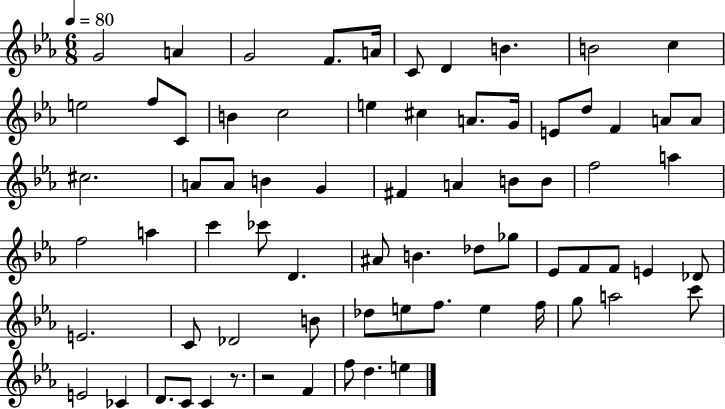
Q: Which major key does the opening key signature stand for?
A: Eb major